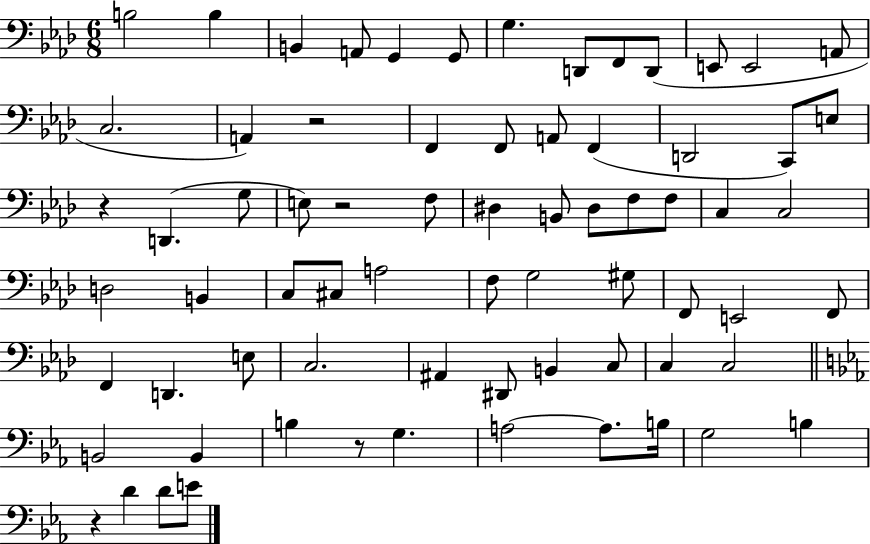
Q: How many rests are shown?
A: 5